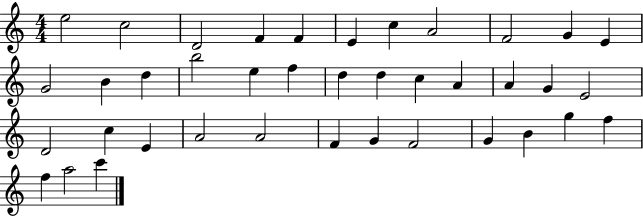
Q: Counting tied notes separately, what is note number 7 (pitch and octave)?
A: C5